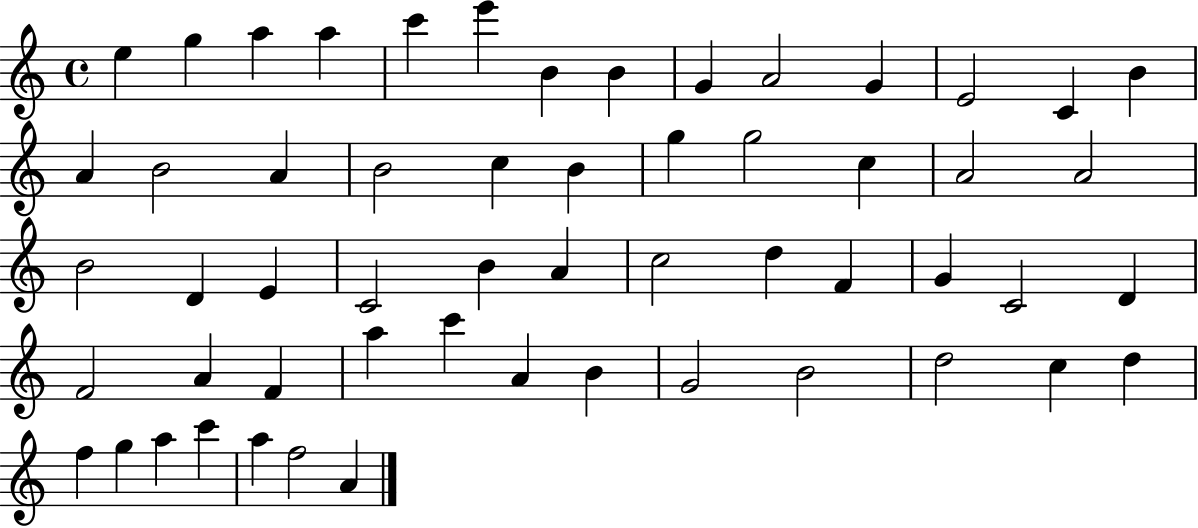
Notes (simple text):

E5/q G5/q A5/q A5/q C6/q E6/q B4/q B4/q G4/q A4/h G4/q E4/h C4/q B4/q A4/q B4/h A4/q B4/h C5/q B4/q G5/q G5/h C5/q A4/h A4/h B4/h D4/q E4/q C4/h B4/q A4/q C5/h D5/q F4/q G4/q C4/h D4/q F4/h A4/q F4/q A5/q C6/q A4/q B4/q G4/h B4/h D5/h C5/q D5/q F5/q G5/q A5/q C6/q A5/q F5/h A4/q